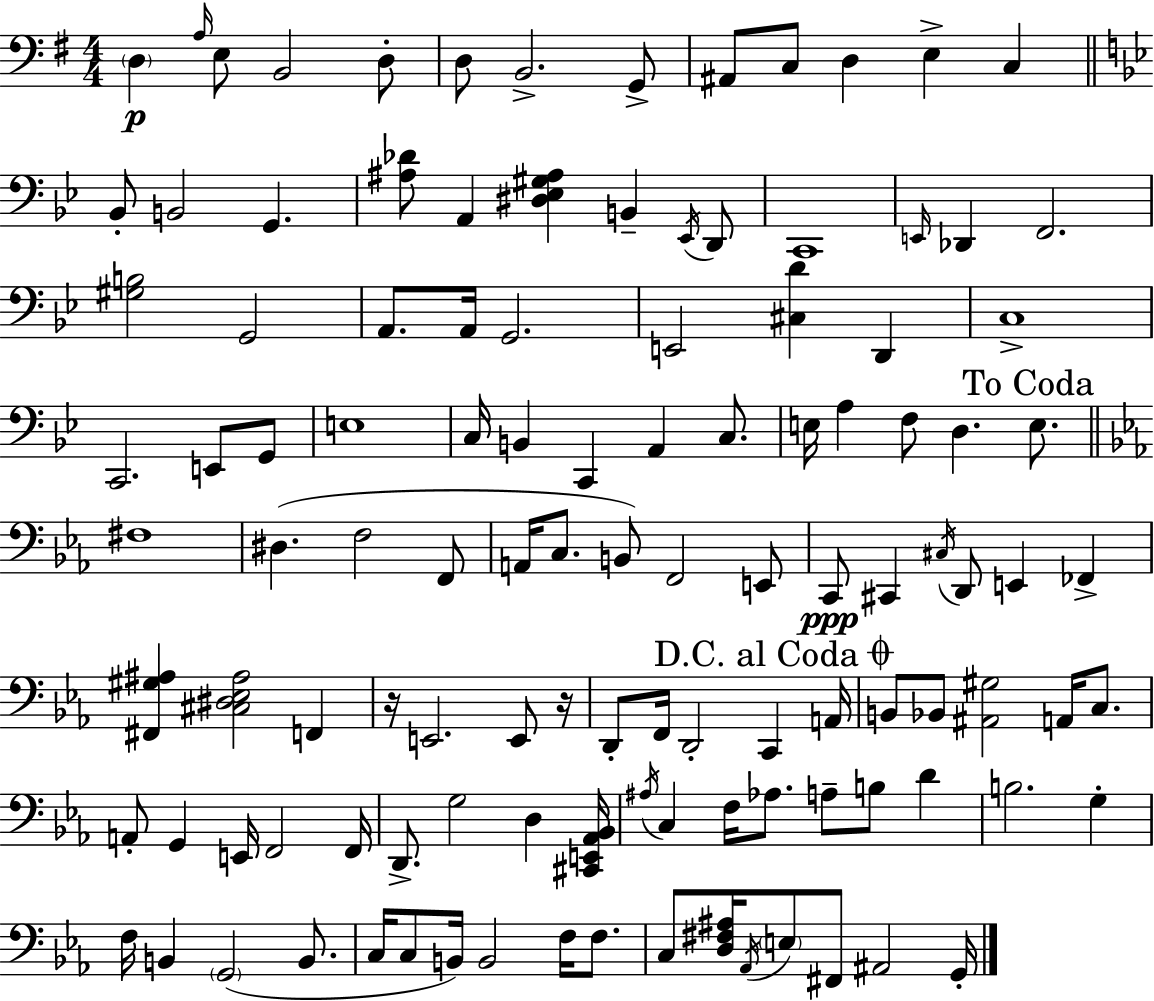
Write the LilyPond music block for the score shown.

{
  \clef bass
  \numericTimeSignature
  \time 4/4
  \key e \minor
  \parenthesize d4\p \grace { a16 } e8 b,2 d8-. | d8 b,2.-> g,8-> | ais,8 c8 d4 e4-> c4 | \bar "||" \break \key bes \major bes,8-. b,2 g,4. | <ais des'>8 a,4 <dis ees gis ais>4 b,4-- \acciaccatura { ees,16 } d,8 | c,1 | \grace { e,16 } des,4 f,2. | \break <gis b>2 g,2 | a,8. a,16 g,2. | e,2 <cis d'>4 d,4 | c1-> | \break c,2. e,8 g,8 | e1 | c16 b,4 c,4 a,4 c8. | e16 a4 f8 d4. e8. | \break \once \override Score.RehearsalMark.break-visibility = #begin-of-line-invisible \once \override Score.RehearsalMark.self-alignment-X = #RIGHT \mark "To Coda" \bar "||" \break \key ees \major fis1 | dis4.( f2 f,8 | a,16 c8. b,8) f,2 e,8 | c,8\ppp cis,4 \acciaccatura { cis16 } d,8 e,4 fes,4-> | \break <fis, gis ais>4 <cis dis ees ais>2 f,4 | r16 e,2. e,8 r16 | d,8-. f,16 d,2-. c,4 a,16 | \once \override Score.RehearsalMark.break-visibility = #begin-of-line-invisible \once \override Score.RehearsalMark.self-alignment-X = #RIGHT \mark "D.C. al Coda" <>^\markup { \musicglyph "scripts.coda" } b,8 bes,8 <ais, gis>2 a,16 c8. | \break a,8-. g,4 e,16 f,2 f,16 | d,8.-> g2 d4 <cis, e, aes, bes,>16 | \acciaccatura { ais16 } c4 f16 aes8. a8-- b8 d'4 | b2. g4-. | \break f16 b,4 \parenthesize g,2( b,8. | c16 c8 b,16) b,2 f16 f8. | c8 <d fis ais>16 \acciaccatura { aes,16 } \parenthesize e8 fis,8 ais,2 g,16-. | \bar "|."
}